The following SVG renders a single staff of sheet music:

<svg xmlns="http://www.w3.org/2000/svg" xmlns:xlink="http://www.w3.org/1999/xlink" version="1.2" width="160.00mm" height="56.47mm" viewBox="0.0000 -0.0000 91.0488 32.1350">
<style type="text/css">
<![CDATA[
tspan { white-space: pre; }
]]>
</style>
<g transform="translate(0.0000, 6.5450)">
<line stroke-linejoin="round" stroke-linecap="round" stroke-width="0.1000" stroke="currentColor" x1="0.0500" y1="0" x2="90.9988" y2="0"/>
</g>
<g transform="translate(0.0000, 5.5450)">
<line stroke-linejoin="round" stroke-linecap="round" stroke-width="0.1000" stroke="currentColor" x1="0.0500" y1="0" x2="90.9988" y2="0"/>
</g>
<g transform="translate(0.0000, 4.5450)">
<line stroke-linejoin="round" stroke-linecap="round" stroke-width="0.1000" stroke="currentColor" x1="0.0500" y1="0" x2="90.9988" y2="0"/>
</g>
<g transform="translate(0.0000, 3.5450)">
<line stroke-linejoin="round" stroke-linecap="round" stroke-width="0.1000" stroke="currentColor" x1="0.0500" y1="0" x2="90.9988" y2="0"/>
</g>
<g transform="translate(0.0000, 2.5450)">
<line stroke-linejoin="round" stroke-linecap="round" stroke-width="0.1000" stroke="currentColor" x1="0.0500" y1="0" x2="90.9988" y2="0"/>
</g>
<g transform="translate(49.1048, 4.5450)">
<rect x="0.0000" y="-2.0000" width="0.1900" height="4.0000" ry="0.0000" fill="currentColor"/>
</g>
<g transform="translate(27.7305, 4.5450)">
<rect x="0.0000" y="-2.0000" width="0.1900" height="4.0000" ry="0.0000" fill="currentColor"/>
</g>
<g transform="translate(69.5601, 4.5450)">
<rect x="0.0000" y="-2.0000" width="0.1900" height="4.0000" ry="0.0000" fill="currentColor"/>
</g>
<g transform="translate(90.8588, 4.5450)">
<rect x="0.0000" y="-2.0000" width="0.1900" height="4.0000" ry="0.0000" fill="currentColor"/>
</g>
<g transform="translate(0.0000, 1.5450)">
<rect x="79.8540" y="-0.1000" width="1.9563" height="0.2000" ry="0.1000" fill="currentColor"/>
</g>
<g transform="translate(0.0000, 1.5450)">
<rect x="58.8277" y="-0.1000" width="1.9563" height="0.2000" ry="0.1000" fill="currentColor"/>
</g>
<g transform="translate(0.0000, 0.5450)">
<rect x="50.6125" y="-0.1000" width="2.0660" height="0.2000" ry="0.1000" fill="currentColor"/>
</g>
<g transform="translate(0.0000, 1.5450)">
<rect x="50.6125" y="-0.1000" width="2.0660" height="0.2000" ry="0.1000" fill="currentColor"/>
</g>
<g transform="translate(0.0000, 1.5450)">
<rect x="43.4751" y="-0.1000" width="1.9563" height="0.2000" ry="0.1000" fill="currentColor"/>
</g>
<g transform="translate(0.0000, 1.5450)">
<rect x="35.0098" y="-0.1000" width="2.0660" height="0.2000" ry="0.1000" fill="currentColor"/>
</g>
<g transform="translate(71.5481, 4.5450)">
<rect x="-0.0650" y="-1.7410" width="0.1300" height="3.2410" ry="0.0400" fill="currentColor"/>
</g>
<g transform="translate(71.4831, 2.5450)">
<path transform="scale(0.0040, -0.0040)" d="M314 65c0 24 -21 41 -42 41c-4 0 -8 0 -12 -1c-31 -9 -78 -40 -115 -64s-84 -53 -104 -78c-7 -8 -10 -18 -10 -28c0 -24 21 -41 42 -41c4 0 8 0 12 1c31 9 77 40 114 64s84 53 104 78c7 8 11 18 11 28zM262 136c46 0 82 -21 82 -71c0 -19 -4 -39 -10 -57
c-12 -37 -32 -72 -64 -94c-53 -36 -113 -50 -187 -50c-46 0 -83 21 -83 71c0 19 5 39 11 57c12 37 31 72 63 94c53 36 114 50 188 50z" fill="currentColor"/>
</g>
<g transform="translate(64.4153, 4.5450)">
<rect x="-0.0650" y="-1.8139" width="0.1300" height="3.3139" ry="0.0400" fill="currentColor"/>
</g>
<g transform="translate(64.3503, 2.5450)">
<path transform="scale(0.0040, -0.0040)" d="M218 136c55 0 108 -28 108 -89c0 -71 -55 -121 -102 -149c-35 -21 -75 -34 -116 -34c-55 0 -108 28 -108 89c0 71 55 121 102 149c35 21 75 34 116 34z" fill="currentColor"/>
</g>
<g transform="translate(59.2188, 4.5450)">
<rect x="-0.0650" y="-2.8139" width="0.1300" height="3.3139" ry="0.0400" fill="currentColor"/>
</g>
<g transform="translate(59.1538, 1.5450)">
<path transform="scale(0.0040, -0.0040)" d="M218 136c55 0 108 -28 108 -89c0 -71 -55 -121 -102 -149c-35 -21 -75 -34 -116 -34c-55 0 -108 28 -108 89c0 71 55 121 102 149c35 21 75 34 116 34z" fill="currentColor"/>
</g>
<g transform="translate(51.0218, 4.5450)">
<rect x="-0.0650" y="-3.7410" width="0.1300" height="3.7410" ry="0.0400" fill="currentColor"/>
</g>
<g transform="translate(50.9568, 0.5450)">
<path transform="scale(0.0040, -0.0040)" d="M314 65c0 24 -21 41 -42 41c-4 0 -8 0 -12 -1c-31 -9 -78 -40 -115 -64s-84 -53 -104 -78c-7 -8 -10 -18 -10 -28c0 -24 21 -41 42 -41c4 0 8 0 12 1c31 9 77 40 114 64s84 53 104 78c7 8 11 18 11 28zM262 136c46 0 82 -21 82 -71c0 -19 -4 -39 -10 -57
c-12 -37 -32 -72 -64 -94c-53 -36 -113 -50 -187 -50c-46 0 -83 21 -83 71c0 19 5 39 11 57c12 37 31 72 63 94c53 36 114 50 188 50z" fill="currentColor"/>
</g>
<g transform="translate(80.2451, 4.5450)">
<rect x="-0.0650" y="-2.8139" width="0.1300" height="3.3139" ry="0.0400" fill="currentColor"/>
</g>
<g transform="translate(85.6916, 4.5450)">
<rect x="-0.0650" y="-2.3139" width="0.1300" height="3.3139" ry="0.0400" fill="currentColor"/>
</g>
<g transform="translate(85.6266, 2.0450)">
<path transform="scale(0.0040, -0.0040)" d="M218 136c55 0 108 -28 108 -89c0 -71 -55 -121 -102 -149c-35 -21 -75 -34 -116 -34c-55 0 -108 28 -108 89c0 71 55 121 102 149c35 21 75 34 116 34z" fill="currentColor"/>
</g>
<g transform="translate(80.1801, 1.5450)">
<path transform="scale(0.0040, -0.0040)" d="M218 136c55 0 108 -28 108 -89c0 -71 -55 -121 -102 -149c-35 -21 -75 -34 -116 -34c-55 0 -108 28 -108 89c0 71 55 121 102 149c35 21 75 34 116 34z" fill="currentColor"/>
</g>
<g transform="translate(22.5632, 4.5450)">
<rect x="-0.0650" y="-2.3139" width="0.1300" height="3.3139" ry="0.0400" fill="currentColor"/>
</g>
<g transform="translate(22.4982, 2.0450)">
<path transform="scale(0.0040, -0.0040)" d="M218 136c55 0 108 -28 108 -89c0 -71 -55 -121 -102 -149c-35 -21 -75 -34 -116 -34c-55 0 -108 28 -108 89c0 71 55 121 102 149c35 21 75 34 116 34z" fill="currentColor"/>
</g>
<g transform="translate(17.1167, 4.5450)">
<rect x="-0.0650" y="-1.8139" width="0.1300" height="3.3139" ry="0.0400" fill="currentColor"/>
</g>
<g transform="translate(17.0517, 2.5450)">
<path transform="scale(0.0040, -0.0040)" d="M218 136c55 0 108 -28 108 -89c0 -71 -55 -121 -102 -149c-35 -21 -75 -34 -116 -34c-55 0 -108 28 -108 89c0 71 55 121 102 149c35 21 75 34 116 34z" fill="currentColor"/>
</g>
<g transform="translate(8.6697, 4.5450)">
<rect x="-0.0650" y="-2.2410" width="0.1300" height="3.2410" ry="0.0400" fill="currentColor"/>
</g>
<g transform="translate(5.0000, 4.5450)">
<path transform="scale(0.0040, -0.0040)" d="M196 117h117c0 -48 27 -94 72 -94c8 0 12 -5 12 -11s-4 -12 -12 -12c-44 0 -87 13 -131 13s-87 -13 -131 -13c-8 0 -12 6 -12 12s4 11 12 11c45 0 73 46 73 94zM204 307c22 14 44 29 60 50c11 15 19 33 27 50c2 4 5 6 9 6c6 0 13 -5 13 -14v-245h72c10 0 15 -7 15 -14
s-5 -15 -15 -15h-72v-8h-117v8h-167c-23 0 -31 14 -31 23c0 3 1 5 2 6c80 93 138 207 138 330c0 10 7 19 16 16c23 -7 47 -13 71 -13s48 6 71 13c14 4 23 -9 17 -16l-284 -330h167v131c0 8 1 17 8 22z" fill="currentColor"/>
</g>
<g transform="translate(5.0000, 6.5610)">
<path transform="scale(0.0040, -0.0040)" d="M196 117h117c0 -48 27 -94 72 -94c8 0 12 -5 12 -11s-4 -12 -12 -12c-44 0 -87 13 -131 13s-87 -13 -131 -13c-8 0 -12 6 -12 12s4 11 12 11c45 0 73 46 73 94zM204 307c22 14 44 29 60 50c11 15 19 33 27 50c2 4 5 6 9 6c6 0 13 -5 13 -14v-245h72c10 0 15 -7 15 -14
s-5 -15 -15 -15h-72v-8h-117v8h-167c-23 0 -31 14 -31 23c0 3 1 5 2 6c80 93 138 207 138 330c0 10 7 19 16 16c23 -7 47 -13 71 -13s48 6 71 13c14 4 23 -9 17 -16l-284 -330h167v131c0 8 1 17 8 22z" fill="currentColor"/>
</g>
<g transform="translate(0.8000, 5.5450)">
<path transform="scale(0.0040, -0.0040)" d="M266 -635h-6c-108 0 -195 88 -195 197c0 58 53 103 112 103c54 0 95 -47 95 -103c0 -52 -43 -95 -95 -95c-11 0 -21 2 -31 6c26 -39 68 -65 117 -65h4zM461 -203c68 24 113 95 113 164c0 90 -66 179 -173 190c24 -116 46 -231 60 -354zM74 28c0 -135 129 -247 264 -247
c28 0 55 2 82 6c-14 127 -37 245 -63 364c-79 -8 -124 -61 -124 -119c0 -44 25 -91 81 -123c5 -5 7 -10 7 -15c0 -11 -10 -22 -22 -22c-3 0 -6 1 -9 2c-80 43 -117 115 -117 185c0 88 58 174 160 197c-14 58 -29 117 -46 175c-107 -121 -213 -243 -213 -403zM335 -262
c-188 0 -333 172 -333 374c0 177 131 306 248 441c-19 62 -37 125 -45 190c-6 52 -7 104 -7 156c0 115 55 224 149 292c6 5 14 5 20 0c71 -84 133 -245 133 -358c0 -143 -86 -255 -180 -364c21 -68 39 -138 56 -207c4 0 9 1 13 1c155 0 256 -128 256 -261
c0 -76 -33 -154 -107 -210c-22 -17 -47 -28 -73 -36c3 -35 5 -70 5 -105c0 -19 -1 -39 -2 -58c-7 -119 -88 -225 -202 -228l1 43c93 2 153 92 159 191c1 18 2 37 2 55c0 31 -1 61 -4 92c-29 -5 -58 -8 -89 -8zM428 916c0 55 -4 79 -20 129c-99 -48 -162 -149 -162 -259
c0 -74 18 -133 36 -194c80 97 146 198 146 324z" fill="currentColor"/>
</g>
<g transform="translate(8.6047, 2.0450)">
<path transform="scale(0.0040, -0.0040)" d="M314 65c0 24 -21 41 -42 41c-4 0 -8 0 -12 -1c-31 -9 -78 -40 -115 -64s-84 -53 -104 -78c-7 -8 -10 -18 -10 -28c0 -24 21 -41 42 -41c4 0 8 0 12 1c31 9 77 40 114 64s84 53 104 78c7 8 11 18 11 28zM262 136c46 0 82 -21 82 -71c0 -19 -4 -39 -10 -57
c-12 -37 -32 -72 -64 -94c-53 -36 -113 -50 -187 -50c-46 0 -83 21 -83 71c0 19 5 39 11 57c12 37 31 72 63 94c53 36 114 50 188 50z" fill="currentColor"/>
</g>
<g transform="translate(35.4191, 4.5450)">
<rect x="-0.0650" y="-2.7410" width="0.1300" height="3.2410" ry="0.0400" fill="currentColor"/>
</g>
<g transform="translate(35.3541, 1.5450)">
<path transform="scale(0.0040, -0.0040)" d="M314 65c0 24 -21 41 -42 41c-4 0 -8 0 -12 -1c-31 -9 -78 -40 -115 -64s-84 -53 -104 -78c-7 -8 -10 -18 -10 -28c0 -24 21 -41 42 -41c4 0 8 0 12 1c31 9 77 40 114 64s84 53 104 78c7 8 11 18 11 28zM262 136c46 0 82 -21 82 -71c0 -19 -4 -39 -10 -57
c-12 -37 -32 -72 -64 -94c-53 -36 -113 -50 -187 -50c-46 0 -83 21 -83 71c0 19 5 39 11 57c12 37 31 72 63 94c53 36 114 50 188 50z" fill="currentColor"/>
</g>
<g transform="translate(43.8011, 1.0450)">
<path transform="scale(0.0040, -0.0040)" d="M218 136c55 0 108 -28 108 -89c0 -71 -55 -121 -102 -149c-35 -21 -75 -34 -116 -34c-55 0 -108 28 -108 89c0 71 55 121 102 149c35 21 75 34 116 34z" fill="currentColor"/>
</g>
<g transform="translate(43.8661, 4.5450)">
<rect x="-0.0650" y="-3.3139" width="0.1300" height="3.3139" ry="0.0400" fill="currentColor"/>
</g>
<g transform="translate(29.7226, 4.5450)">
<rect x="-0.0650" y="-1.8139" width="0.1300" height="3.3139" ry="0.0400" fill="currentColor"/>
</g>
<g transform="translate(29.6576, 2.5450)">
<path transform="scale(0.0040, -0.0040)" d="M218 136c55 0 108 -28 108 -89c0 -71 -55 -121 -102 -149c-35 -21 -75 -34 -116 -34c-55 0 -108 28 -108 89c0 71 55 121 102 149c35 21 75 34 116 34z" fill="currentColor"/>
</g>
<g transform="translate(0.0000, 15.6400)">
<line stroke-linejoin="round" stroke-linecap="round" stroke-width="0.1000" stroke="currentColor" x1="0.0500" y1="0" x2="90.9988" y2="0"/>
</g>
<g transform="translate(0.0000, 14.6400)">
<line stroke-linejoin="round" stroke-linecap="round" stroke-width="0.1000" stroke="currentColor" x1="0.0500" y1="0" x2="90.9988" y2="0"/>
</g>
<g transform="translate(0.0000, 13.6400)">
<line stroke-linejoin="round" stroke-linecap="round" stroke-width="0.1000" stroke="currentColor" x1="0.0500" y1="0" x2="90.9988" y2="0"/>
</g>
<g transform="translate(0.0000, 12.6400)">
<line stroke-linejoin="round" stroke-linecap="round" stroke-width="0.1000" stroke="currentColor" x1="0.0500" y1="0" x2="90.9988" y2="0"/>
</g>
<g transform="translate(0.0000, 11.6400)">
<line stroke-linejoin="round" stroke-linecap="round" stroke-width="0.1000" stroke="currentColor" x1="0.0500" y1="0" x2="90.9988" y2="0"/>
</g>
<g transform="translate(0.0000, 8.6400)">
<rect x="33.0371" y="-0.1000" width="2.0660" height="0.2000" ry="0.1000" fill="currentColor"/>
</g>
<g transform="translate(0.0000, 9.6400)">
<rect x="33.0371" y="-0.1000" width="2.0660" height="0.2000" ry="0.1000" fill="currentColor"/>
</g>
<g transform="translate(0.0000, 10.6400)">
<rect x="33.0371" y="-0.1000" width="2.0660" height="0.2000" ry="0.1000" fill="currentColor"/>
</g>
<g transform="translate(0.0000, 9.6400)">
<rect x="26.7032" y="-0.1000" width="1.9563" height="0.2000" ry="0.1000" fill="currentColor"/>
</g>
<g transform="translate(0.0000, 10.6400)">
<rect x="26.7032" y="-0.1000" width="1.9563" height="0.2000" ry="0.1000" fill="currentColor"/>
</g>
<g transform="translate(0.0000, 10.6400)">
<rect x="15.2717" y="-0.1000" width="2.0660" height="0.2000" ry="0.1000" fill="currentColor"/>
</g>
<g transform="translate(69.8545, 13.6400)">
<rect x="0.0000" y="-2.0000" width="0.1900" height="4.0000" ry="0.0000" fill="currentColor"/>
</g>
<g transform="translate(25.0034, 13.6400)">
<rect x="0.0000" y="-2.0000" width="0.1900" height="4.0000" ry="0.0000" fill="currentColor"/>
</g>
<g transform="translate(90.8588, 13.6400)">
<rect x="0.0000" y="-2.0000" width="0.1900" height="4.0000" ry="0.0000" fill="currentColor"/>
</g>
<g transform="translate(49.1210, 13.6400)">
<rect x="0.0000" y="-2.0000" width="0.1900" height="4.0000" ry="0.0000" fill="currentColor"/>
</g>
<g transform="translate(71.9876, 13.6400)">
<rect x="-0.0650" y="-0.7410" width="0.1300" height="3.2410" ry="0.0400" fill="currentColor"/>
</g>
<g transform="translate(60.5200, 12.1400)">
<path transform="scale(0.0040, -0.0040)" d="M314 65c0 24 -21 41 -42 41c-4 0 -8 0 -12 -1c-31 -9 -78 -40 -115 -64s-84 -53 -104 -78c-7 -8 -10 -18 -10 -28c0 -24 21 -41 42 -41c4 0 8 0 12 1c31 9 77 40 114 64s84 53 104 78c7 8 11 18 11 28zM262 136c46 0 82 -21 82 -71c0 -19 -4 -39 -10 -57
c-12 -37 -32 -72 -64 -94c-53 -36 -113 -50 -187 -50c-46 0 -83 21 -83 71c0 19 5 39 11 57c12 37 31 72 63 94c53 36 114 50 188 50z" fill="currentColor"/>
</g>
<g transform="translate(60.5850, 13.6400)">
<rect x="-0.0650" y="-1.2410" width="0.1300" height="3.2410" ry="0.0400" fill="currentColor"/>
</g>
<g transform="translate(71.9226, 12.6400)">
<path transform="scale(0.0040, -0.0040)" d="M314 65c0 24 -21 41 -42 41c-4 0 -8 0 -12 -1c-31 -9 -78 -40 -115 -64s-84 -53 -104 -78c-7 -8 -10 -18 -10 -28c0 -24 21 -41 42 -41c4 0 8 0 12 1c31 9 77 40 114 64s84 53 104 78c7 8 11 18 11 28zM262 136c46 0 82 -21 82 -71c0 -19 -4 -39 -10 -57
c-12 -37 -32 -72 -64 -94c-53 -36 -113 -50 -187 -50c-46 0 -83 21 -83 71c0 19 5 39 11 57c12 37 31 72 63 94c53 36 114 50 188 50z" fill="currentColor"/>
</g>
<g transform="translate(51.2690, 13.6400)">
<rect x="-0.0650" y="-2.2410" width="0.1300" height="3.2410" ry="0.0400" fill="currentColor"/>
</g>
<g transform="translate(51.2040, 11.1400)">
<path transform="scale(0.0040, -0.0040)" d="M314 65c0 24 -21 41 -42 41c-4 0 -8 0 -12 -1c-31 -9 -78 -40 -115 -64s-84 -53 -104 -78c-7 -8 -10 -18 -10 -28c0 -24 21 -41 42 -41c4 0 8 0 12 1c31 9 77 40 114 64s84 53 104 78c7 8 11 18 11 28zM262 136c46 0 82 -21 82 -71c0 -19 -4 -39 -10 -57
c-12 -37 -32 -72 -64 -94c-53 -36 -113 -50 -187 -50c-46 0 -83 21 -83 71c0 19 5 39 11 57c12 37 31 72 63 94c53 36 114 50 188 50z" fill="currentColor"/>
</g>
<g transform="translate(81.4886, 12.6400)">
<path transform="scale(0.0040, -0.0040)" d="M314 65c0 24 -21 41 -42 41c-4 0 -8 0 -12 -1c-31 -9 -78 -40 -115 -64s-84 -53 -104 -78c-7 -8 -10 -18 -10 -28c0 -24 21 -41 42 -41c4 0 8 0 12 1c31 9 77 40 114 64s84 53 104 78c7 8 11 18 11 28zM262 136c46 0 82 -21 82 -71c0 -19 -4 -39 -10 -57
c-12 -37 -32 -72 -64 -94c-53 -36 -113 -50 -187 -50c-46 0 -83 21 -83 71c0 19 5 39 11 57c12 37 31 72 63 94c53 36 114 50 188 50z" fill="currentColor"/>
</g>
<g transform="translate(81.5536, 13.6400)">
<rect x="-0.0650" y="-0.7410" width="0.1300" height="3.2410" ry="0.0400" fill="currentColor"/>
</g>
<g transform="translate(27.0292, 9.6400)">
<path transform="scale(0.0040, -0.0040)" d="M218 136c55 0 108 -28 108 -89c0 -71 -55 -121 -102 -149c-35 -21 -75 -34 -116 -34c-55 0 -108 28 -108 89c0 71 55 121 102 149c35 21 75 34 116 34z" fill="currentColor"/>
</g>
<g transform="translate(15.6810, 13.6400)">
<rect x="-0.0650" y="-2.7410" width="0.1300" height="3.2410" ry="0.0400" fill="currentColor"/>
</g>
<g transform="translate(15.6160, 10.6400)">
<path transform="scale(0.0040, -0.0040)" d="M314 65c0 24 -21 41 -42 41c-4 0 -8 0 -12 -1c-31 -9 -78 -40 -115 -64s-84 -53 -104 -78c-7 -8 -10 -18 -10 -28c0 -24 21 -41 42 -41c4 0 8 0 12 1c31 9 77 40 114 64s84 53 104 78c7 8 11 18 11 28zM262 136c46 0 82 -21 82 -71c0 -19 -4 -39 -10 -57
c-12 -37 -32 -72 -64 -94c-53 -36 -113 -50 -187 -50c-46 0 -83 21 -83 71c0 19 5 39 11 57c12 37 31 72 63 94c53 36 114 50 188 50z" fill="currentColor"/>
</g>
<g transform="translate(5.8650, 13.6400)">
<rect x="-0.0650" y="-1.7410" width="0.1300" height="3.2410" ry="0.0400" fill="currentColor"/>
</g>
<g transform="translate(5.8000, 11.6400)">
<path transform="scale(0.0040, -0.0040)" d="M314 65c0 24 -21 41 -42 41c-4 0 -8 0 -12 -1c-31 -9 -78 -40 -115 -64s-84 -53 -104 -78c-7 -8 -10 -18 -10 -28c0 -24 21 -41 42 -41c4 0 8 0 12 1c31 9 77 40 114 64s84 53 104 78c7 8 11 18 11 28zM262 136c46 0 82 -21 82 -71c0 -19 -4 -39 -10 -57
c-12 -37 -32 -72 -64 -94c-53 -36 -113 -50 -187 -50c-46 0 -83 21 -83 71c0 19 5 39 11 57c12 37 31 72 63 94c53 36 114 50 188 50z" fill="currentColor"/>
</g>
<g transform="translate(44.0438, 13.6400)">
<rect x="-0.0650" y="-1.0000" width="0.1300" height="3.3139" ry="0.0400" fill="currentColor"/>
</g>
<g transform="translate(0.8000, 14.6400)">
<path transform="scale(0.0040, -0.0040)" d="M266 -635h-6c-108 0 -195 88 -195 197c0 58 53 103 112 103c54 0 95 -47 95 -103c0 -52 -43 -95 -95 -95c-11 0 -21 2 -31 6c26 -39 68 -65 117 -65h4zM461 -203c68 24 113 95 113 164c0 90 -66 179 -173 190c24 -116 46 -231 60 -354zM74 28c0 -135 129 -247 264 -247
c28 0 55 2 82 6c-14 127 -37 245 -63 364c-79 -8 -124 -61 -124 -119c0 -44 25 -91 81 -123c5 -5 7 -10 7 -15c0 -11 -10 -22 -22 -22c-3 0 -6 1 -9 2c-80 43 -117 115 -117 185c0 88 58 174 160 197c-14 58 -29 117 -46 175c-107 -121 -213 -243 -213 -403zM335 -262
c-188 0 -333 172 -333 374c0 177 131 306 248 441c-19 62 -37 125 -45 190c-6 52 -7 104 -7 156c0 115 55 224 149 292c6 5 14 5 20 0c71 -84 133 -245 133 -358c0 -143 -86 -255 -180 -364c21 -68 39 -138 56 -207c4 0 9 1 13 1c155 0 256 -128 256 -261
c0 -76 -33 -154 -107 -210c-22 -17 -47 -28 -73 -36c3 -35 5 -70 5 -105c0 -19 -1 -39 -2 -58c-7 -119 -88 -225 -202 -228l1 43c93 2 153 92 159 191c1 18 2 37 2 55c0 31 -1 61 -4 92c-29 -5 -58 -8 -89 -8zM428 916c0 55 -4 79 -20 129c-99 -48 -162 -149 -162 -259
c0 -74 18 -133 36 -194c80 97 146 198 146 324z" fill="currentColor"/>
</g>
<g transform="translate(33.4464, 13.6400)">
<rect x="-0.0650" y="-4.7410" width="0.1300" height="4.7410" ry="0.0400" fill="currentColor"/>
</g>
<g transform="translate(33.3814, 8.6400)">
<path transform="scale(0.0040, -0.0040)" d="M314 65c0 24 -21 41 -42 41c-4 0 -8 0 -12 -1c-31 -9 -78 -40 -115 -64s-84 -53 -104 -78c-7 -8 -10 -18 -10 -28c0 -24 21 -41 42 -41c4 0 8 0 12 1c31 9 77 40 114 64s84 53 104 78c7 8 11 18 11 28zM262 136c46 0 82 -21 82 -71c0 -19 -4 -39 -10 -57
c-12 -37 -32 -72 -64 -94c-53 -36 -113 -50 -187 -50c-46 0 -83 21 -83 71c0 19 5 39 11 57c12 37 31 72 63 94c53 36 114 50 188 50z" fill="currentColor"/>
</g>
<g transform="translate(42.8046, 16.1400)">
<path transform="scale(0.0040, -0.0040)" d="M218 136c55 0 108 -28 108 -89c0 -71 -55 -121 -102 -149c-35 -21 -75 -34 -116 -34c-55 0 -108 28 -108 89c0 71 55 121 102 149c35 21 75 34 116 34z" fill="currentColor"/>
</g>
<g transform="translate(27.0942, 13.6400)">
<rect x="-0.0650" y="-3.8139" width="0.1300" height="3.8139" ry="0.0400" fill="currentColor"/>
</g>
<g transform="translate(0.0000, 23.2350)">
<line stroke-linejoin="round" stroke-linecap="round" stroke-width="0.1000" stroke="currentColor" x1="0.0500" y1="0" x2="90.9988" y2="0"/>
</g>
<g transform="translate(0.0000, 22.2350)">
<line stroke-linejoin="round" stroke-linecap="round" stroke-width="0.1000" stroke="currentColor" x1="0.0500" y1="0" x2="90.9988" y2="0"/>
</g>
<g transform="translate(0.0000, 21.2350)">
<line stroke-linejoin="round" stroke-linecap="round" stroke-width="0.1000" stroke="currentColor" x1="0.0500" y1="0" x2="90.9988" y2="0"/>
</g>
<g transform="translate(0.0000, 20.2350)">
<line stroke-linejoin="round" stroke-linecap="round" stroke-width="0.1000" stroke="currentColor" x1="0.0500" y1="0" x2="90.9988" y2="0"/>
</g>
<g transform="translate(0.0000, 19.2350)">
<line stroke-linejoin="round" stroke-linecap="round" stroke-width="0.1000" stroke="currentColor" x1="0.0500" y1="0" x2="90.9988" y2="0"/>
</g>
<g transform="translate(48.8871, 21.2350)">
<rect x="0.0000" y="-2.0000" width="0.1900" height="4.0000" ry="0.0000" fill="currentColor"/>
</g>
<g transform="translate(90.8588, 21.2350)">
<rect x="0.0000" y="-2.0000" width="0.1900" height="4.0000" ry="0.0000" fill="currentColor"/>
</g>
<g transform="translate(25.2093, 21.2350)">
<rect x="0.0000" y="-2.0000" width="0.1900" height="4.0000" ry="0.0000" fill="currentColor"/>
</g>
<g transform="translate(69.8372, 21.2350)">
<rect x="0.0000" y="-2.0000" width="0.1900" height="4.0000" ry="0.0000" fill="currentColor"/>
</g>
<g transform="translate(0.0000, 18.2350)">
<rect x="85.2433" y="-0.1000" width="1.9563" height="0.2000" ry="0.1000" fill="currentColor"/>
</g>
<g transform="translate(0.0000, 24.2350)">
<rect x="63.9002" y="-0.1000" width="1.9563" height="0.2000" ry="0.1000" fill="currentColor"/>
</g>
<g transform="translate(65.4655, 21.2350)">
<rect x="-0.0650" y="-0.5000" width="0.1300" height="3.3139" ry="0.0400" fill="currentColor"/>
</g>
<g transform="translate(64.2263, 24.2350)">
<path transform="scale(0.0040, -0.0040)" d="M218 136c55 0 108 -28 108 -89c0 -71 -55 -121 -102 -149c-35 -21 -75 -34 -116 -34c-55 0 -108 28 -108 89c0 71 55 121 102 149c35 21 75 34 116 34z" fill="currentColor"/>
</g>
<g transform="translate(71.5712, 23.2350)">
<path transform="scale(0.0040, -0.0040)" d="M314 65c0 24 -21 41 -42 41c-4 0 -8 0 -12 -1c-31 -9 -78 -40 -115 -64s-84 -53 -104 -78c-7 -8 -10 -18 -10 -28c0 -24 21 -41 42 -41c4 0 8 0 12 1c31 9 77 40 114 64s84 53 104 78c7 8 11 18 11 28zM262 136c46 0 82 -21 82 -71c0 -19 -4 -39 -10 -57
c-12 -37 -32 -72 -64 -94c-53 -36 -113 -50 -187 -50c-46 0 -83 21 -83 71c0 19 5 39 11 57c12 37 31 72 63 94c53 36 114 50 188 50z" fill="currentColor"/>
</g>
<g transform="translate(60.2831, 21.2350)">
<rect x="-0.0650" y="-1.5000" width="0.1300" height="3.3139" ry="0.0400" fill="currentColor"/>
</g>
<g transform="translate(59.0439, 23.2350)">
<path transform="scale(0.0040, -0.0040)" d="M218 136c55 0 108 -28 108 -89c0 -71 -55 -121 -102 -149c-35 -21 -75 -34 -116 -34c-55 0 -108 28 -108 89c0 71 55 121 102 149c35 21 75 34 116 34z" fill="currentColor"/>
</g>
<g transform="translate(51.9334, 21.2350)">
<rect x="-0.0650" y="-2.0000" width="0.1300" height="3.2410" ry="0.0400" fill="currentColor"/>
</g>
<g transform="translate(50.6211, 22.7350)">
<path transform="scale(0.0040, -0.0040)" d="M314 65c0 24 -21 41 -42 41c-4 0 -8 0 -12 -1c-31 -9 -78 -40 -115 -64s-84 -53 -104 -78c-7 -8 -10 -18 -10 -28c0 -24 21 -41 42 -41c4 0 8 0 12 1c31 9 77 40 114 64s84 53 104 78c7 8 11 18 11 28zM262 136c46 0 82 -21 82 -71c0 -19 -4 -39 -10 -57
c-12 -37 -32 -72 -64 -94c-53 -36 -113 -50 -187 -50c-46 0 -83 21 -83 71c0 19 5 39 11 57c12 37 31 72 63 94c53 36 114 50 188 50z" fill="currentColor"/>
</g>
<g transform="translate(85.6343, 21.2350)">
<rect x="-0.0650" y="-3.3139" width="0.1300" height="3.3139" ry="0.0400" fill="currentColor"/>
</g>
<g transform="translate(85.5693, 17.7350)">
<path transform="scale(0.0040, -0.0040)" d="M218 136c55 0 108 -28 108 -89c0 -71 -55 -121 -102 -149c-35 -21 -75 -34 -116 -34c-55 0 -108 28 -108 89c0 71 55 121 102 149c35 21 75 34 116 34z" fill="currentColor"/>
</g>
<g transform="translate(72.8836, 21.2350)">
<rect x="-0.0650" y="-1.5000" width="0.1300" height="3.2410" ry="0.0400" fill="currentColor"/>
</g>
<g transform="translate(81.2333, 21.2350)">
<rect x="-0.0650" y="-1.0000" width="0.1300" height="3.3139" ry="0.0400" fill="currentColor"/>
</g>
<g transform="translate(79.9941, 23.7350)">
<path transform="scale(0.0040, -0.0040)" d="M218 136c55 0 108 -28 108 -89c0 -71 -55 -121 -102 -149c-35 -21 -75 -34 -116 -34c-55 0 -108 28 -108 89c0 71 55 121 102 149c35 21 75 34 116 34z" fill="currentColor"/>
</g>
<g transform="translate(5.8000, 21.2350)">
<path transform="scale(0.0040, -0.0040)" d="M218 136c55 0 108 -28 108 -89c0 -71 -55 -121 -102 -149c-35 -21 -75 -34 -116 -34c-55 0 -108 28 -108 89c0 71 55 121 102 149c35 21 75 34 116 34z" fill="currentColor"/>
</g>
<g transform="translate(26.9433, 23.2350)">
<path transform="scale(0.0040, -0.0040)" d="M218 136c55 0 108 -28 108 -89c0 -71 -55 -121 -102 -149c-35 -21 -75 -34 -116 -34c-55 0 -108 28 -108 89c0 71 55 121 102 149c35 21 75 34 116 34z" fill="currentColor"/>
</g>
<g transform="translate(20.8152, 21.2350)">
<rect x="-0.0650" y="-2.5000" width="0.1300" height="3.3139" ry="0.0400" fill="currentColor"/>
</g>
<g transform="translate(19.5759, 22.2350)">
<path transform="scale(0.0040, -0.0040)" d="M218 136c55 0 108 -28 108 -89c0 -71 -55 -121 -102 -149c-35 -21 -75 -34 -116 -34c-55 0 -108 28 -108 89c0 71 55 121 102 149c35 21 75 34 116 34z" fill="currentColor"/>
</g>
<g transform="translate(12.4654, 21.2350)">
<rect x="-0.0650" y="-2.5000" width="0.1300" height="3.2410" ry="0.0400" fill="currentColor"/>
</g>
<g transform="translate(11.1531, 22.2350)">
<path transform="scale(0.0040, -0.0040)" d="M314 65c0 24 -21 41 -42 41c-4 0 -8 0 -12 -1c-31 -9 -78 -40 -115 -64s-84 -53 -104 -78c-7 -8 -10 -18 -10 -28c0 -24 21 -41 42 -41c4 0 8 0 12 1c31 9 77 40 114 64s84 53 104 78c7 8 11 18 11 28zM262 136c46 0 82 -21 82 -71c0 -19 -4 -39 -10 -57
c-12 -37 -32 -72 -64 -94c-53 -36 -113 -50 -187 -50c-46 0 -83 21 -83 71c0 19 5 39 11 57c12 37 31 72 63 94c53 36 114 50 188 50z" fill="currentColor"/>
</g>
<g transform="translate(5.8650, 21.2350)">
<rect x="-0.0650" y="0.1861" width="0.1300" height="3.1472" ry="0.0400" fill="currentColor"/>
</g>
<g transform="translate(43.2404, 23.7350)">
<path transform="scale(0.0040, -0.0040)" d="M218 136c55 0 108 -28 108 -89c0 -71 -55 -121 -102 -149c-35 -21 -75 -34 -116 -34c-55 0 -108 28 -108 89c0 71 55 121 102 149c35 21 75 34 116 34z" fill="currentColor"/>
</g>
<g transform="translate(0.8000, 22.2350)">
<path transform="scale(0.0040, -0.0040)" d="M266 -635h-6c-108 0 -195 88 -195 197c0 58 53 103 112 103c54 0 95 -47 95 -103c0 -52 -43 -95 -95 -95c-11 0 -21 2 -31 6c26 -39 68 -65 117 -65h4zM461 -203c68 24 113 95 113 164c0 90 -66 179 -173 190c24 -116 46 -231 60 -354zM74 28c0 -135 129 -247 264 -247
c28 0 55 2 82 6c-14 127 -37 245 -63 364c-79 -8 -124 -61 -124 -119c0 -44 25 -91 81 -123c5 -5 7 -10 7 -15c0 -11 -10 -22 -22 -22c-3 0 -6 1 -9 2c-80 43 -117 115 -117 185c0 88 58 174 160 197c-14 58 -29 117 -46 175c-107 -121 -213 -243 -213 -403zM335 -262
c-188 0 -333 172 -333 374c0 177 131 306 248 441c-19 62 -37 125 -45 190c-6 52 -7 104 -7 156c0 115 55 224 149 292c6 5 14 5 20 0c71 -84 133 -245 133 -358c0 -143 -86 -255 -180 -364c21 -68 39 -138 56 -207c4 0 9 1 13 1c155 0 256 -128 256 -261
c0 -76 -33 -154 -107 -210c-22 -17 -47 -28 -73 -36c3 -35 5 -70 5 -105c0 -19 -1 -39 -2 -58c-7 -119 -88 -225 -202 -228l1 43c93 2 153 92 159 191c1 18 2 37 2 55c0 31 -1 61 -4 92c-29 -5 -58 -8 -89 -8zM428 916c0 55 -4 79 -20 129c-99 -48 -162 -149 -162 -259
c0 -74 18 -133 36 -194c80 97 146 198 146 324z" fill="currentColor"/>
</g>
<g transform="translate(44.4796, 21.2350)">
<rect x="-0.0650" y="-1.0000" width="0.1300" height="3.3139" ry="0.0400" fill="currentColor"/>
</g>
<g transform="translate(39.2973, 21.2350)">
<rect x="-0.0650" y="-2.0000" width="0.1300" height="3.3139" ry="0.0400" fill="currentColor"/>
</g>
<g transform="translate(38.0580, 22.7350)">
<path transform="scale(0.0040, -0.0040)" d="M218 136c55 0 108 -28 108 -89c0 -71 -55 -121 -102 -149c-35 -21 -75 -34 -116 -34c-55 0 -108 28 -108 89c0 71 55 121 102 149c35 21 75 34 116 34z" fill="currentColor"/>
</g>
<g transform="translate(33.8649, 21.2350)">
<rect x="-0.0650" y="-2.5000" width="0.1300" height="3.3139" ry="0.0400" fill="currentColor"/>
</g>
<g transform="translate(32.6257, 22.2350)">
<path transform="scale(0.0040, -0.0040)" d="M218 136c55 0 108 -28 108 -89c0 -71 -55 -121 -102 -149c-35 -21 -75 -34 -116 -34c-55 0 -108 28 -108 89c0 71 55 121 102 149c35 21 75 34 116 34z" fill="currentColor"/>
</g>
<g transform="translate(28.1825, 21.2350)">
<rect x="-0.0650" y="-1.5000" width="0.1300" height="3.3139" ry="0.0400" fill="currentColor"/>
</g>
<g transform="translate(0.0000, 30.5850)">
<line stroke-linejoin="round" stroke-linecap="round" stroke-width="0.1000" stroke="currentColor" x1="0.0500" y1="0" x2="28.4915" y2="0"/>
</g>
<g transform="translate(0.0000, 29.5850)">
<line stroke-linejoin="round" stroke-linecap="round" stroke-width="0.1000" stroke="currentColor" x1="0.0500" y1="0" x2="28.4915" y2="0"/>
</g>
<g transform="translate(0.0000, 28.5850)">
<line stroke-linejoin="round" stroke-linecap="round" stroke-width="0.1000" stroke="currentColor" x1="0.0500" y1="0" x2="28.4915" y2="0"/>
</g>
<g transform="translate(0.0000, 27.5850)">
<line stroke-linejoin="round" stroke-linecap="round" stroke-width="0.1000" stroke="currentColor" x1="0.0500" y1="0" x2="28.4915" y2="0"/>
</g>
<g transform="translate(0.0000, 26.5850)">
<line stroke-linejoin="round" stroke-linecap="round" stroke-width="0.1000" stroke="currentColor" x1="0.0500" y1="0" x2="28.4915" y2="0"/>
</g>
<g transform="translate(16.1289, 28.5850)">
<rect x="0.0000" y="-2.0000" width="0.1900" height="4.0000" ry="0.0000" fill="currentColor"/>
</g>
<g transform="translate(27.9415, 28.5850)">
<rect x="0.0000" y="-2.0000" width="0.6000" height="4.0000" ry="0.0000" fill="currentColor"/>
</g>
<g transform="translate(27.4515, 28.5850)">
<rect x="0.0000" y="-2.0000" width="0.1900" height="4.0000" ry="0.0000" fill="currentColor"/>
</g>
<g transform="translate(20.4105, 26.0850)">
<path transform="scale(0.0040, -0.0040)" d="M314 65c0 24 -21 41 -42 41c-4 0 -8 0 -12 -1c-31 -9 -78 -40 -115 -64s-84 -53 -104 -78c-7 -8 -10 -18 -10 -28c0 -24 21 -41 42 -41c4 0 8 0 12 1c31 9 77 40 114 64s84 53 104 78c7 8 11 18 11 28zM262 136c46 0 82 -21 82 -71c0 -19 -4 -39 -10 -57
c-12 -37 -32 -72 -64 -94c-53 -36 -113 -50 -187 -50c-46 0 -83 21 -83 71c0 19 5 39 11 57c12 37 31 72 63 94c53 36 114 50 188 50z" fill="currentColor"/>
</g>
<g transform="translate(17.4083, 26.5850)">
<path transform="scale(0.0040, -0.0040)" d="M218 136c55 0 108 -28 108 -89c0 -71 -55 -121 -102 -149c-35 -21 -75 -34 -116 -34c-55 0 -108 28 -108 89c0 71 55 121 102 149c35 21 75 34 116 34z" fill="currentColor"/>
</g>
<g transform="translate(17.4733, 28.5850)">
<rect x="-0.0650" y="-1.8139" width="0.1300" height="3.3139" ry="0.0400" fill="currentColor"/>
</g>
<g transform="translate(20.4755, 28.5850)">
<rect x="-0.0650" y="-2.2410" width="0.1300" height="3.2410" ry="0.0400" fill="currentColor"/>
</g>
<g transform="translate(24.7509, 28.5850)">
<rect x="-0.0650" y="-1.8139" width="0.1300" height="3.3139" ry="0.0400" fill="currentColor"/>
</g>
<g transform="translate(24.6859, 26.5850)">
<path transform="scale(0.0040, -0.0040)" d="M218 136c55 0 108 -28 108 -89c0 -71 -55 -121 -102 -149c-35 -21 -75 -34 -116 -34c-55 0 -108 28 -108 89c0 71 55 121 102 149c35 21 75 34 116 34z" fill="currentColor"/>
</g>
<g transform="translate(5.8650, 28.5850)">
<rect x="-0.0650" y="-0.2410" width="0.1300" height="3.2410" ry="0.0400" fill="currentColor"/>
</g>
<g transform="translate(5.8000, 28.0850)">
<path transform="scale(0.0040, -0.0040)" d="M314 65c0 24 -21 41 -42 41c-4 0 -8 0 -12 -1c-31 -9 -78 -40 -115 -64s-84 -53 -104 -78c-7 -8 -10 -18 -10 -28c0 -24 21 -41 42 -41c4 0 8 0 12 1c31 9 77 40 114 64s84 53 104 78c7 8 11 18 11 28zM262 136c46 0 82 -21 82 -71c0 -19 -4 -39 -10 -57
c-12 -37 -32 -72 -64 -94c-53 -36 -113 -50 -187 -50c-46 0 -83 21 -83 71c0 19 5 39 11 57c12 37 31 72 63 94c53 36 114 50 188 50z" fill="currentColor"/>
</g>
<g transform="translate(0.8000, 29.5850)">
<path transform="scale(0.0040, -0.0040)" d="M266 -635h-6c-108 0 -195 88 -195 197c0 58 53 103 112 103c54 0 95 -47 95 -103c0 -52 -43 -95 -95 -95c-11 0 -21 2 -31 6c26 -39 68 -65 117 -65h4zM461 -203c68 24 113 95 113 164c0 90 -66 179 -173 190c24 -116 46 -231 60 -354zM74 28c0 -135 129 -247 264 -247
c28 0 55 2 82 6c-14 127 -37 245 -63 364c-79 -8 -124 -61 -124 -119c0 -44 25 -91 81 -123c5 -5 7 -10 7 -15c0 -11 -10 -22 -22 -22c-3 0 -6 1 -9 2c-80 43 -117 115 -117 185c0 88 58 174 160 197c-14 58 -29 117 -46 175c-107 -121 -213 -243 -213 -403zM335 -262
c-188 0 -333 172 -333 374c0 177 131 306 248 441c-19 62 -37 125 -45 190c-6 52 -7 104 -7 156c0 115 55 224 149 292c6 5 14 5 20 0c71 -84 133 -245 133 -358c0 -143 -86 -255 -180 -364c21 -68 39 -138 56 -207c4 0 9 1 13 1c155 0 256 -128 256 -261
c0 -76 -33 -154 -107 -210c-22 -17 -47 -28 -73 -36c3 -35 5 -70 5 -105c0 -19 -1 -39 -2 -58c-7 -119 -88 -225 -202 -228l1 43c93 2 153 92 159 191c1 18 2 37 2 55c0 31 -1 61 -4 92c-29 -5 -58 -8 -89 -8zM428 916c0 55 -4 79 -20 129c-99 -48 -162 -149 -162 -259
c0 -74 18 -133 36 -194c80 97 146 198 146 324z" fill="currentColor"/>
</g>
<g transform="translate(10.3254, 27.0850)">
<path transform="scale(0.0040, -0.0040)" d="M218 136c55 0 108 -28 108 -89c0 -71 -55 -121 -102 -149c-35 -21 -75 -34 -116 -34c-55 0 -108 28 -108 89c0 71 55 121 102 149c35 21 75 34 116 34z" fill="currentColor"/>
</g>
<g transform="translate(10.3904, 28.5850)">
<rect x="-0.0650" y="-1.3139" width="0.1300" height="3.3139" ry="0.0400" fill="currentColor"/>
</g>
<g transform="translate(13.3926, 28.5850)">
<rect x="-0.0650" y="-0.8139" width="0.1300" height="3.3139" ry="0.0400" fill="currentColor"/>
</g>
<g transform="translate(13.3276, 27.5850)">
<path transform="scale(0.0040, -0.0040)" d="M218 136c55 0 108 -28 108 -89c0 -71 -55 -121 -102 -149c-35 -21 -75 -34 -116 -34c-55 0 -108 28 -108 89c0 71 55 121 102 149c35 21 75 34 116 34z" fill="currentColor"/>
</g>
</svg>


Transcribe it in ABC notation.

X:1
T:
M:4/4
L:1/8
K:C
g4 f2 g2 | f2 a4 b2 | c'4 a2 f2 | f4 a2 g2 |
f4 a4 | c'2 e'4 D2 | g4 e4 | d4 d4 |
B2 G4 G2 | E2 G2 F2 D2 | F4 E2 C2 | E4 D2 b2 |
c4 e2 d2 | f2 g4 f2 |]